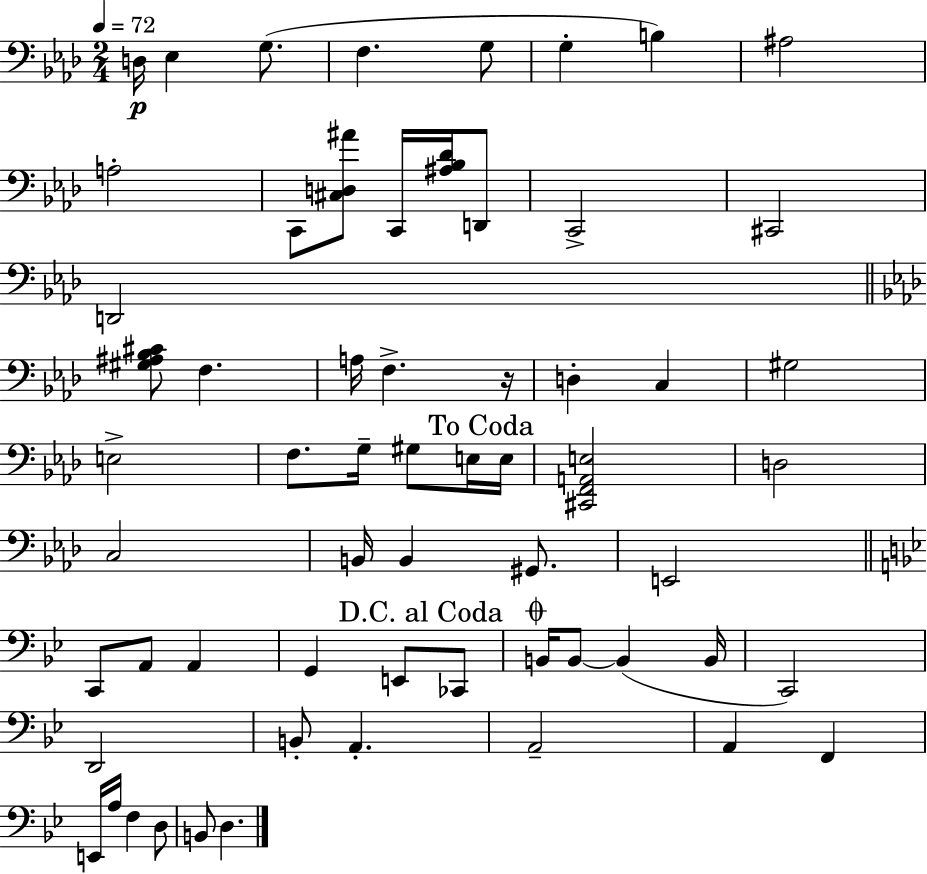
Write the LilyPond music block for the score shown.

{
  \clef bass
  \numericTimeSignature
  \time 2/4
  \key f \minor
  \tempo 4 = 72
  d16\p ees4 g8.( | f4. g8 | g4-. b4) | ais2 | \break a2-. | c,8 <cis d ais'>8 c,16 <ais bes des'>16 d,8 | c,2-> | cis,2 | \break d,2 | \bar "||" \break \key aes \major <gis ais bes cis'>8 f4. | a16 f4.-> r16 | d4-. c4 | gis2 | \break e2-> | f8. g16-- gis8 e16 e16 | \once \override Score.RehearsalMark.break-visibility = #begin-of-line-invisible \once \override Score.RehearsalMark.self-alignment-X = #RIGHT \mark "To Coda" <cis, f, a, e>2 | d2 | \break c2 | b,16 b,4 gis,8. | e,2 | \bar "||" \break \key bes \major c,8 a,8 a,4 | g,4 e,8 ces,8 | \once \override Score.RehearsalMark.break-visibility = #begin-of-line-invisible \once \override Score.RehearsalMark.self-alignment-X = #RIGHT \mark "D.C. al Coda" <>^\markup { \musicglyph "scripts.coda" } b,16 b,8~ b,4( b,16 | c,2) | \break d,2 | b,8-. a,4.-. | a,2-- | a,4 f,4 | \break e,16 a16 f4 d8 | b,8 d4. | \bar "|."
}